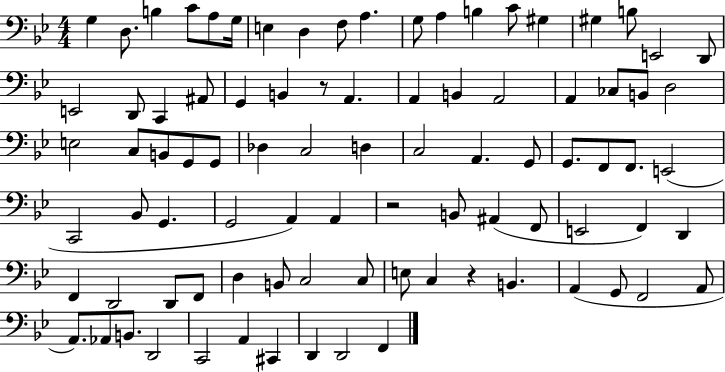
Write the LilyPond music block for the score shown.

{
  \clef bass
  \numericTimeSignature
  \time 4/4
  \key bes \major
  g4 d8. b4 c'8 a8 g16 | e4 d4 f8 a4. | g8 a4 b4 c'8 gis4 | gis4 b8 e,2 d,8 | \break e,2 d,8 c,4 ais,8 | g,4 b,4 r8 a,4. | a,4 b,4 a,2 | a,4 ces8 b,8 d2 | \break e2 c8 b,8 g,8 g,8 | des4 c2 d4 | c2 a,4. g,8 | g,8. f,8 f,8. e,2( | \break c,2 bes,8 g,4. | g,2 a,4) a,4 | r2 b,8 ais,4( f,8 | e,2 f,4) d,4 | \break f,4 d,2 d,8 f,8 | d4 b,8 c2 c8 | e8 c4 r4 b,4. | a,4( g,8 f,2 a,8 | \break a,8.) aes,8 b,8. d,2 | c,2 a,4 cis,4 | d,4 d,2 f,4 | \bar "|."
}